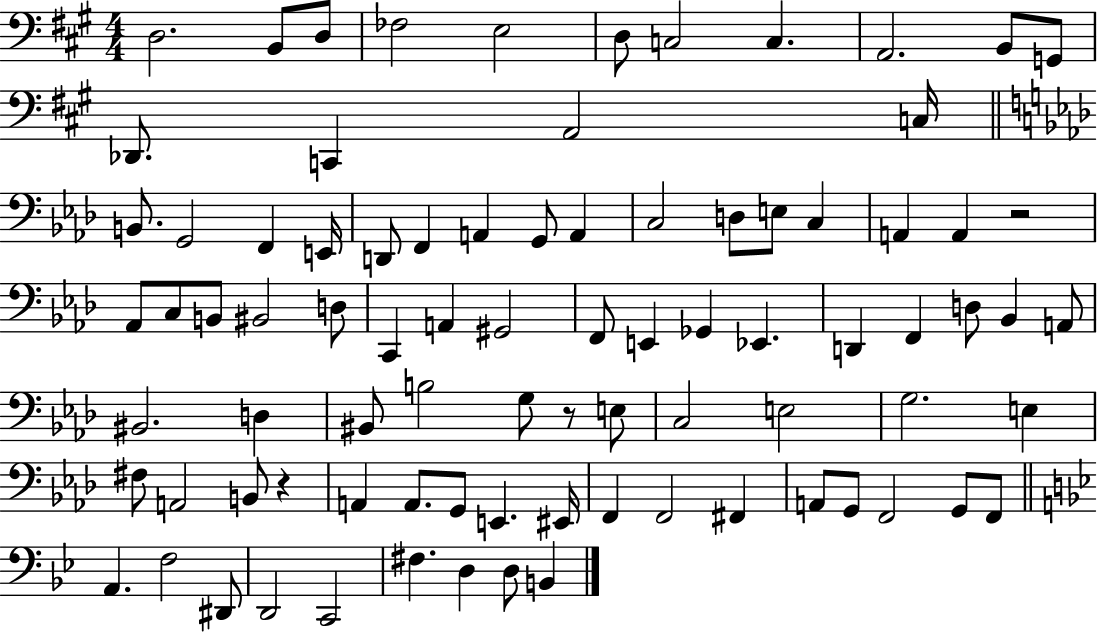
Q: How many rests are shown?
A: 3